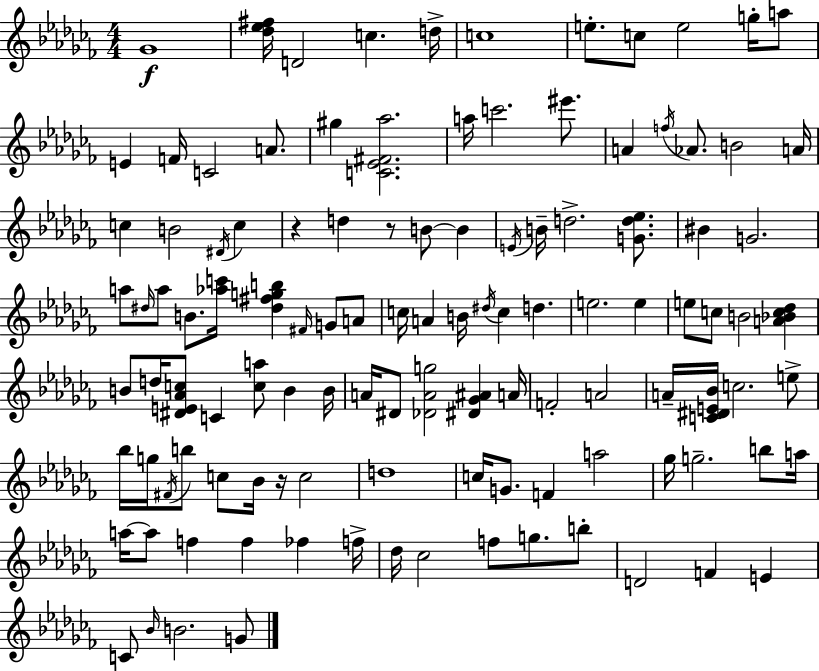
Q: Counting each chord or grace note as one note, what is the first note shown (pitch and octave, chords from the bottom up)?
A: Gb4